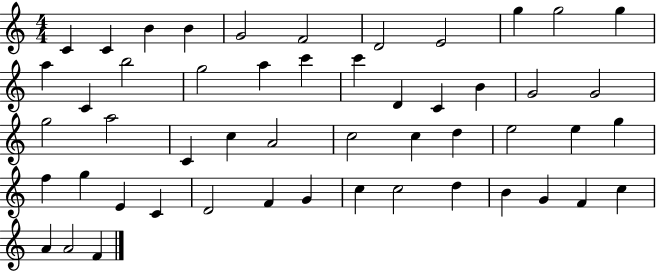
{
  \clef treble
  \numericTimeSignature
  \time 4/4
  \key c \major
  c'4 c'4 b'4 b'4 | g'2 f'2 | d'2 e'2 | g''4 g''2 g''4 | \break a''4 c'4 b''2 | g''2 a''4 c'''4 | c'''4 d'4 c'4 b'4 | g'2 g'2 | \break g''2 a''2 | c'4 c''4 a'2 | c''2 c''4 d''4 | e''2 e''4 g''4 | \break f''4 g''4 e'4 c'4 | d'2 f'4 g'4 | c''4 c''2 d''4 | b'4 g'4 f'4 c''4 | \break a'4 a'2 f'4 | \bar "|."
}